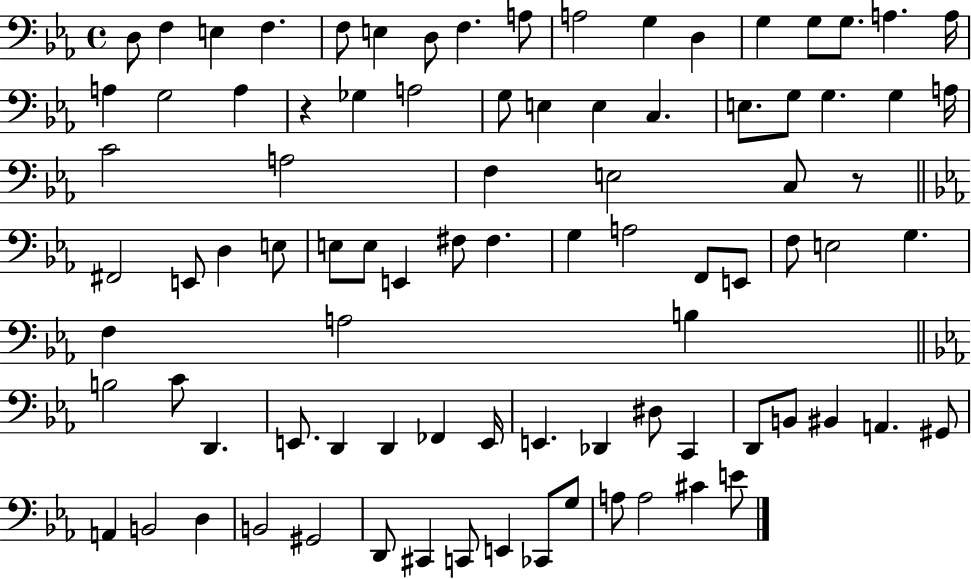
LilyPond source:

{
  \clef bass
  \time 4/4
  \defaultTimeSignature
  \key ees \major
  d8 f4 e4 f4. | f8 e4 d8 f4. a8 | a2 g4 d4 | g4 g8 g8. a4. a16 | \break a4 g2 a4 | r4 ges4 a2 | g8 e4 e4 c4. | e8. g8 g4. g4 a16 | \break c'2 a2 | f4 e2 c8 r8 | \bar "||" \break \key ees \major fis,2 e,8 d4 e8 | e8 e8 e,4 fis8 fis4. | g4 a2 f,8 e,8 | f8 e2 g4. | \break f4 a2 b4 | \bar "||" \break \key ees \major b2 c'8 d,4. | e,8. d,4 d,4 fes,4 e,16 | e,4. des,4 dis8 c,4 | d,8 b,8 bis,4 a,4. gis,8 | \break a,4 b,2 d4 | b,2 gis,2 | d,8 cis,4 c,8 e,4 ces,8 g8 | a8 a2 cis'4 e'8 | \break \bar "|."
}